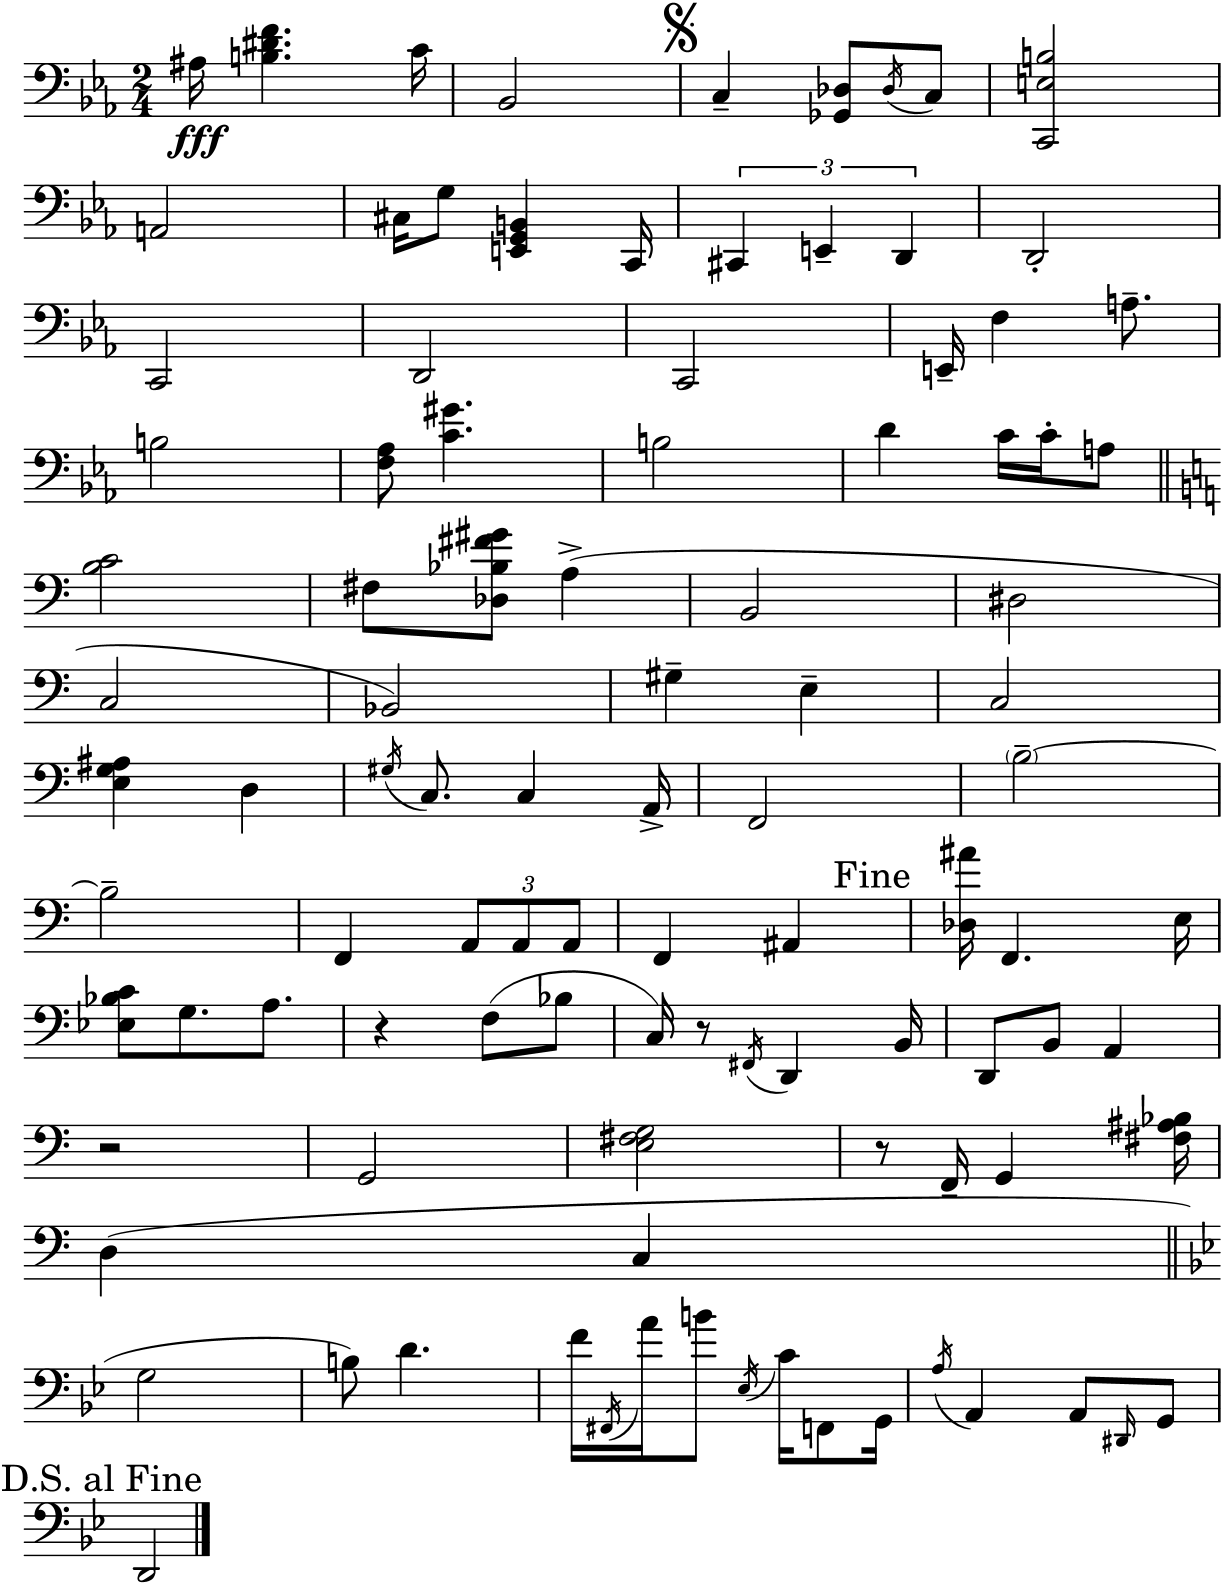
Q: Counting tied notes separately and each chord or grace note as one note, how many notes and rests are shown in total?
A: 101